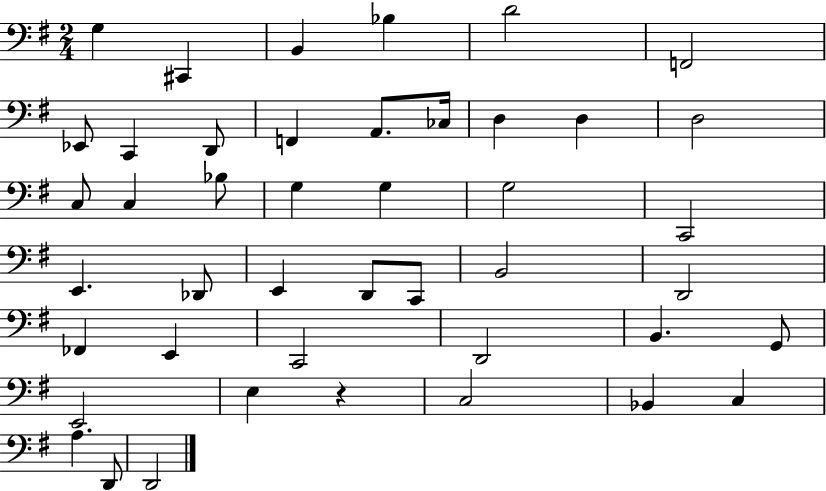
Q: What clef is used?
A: bass